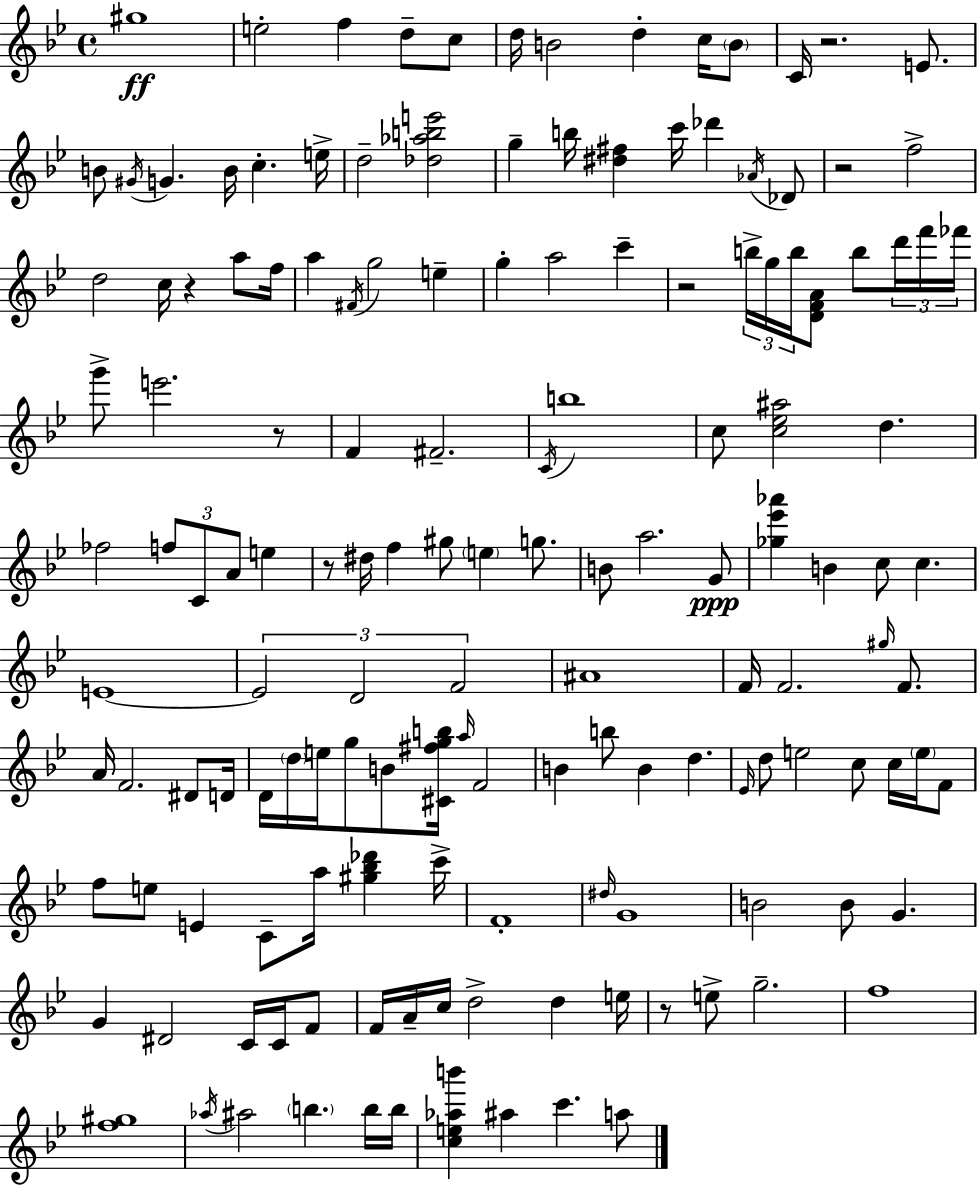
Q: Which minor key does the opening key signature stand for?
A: G minor